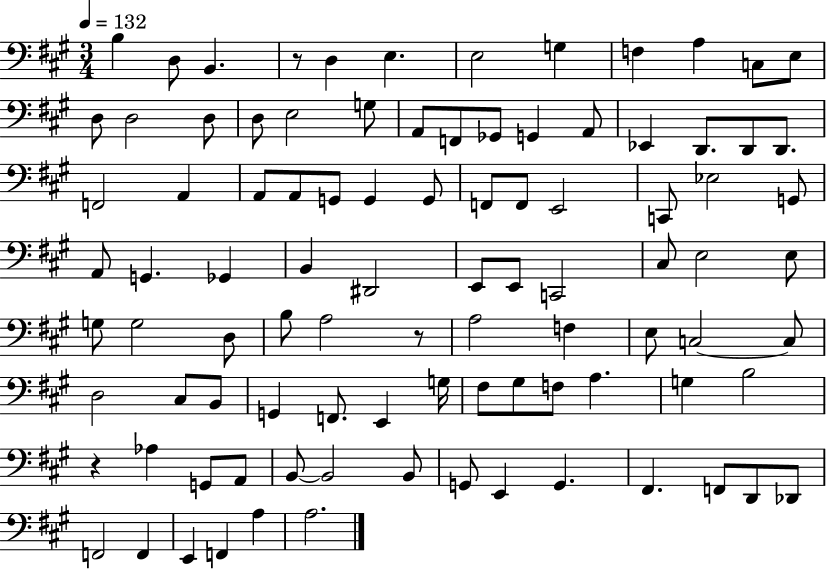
B3/q D3/e B2/q. R/e D3/q E3/q. E3/h G3/q F3/q A3/q C3/e E3/e D3/e D3/h D3/e D3/e E3/h G3/e A2/e F2/e Gb2/e G2/q A2/e Eb2/q D2/e. D2/e D2/e. F2/h A2/q A2/e A2/e G2/e G2/q G2/e F2/e F2/e E2/h C2/e Eb3/h G2/e A2/e G2/q. Gb2/q B2/q D#2/h E2/e E2/e C2/h C#3/e E3/h E3/e G3/e G3/h D3/e B3/e A3/h R/e A3/h F3/q E3/e C3/h C3/e D3/h C#3/e B2/e G2/q F2/e. E2/q G3/s F#3/e G#3/e F3/e A3/q. G3/q B3/h R/q Ab3/q G2/e A2/e B2/e B2/h B2/e G2/e E2/q G2/q. F#2/q. F2/e D2/e Db2/e F2/h F2/q E2/q F2/q A3/q A3/h.